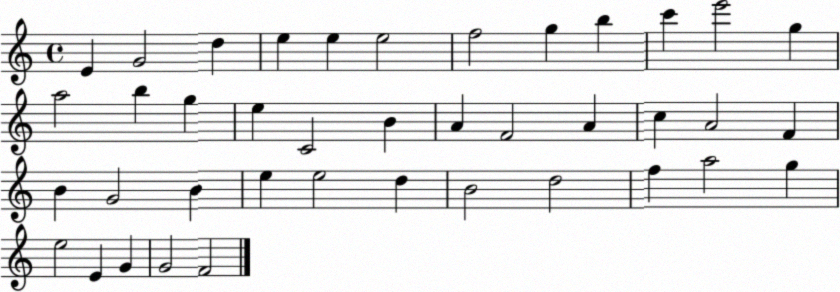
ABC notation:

X:1
T:
M:C
L:1/8
K:C
E2 G4 d2 | e2 e2 e4 | f4 g2 b2 | c'2 e'4 g2 |
a4 b2 g2 | e2 C4 B2 | A2 F4 A2 | c2 A4 F2 |
B2 G4 B2 | e2 e4 d2 | B4 d4 | f2 a4 g2 |
e4 E2 G2 | G4 F4 |]